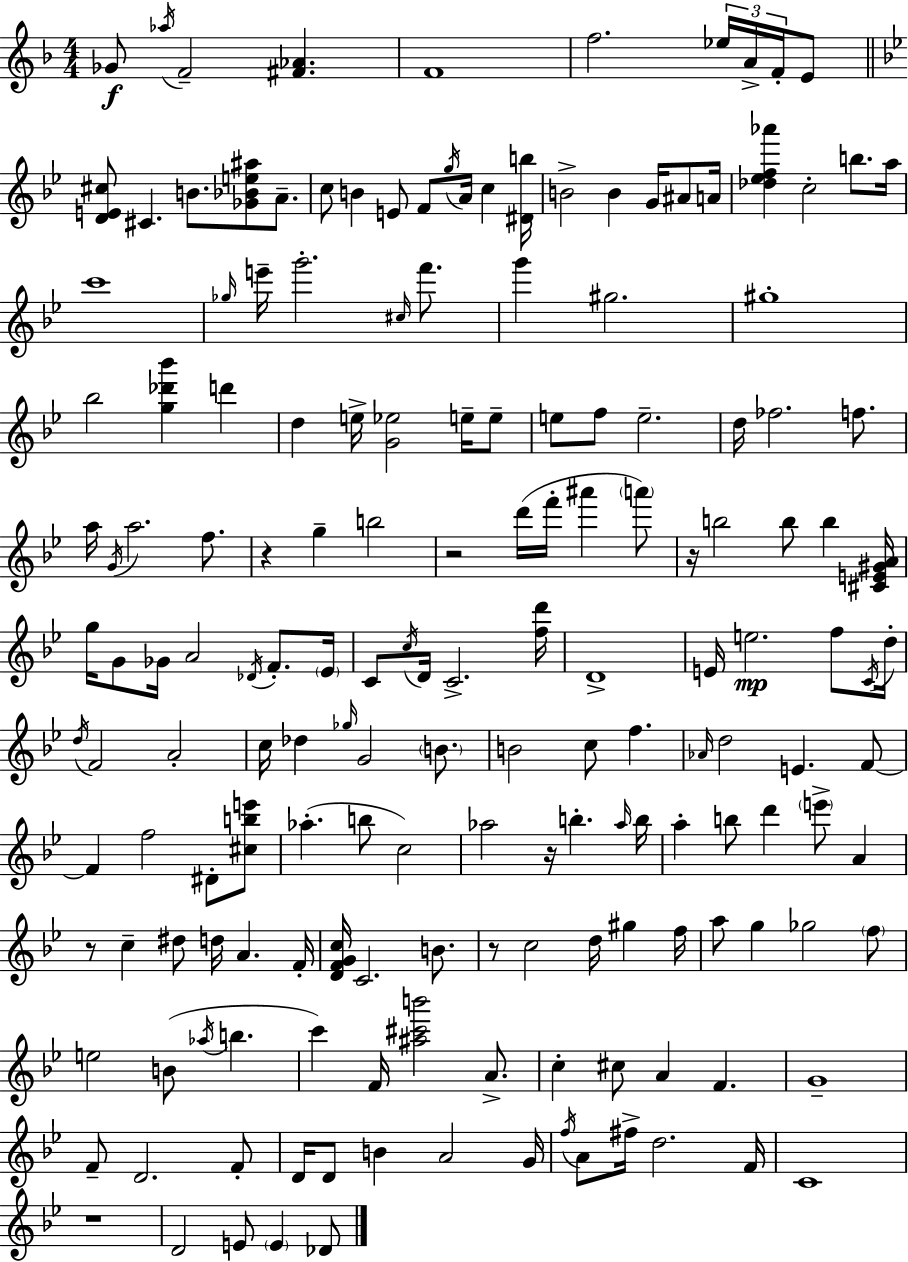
X:1
T:
M:4/4
L:1/8
K:F
!f!_G {/_a/2} !tenuto!F4 [^F_A]3 | F8 | f6 (3_e/2 !accent!A/2 .F/2 =E ||
K:Bb
[D=E^c] ^C3 =B3/2 [_G_B=e^a] !tenuto!=A3/2 | c =B2 =E F {/g/2} A/2 c2 [^D=b]/2 | !accent!=B4 =B2 G/2 ^A =A/2 | [_def_a']2 .c4 =b3/2 =a/2 |
c'8 | {_g/2} !tenuto!=e'/2 .=g'6 {^c/2} f'3/2 | g'2 ^g6 | .^g8 |
b4 [g_d'b']2 =d'2 | d2 !accent!=e/2 [G_e]4 !tenuto!=e/2 !tenuto!=e | =e f !tenuto!=e6 | d/2 _f6 =f3/2 |
a/2 {/G/2} a6 f3/2 | z2 !tenuto!g2 =b4 | z4 (d'/2 .f'/2 ^a'2 =a') | z/2 =b4 =b =b2 [^C=E^GA]/2 |
g/2 G _G/2 A4 {/_D/2} .F3/2 E/2 | C {/c/2} D/2 !accent!C6 [fd']/2 | !accent!D8 | =E/2 !mp!=e6 f {/C/2} .d/2 |
{/d/2} F4 .A4 | c/2 _d2 {_g/2} =G4 =B3/2 | =B4 c f3 | {_A/2} d4 =E3 F- |
F2 f4 .^D [^c=b=e'] | (._a3 =b c4) | _a4 z/2 .=b3 {_a/2} =b/2 | .a2 =b d'2 !accent!=e' A2 |
z !tenuto!c2 ^d =d/2 A3 .F/2 | [DFGc]/2 C6 =B3/2 | z c4 d/2 ^g2 f/2 | a g2 _g4 f |
=e4 (=B {/_a/2} =b3 | c'2) F/2 [^a^c'=b']4 !accent!=A3/2 | .c2 ^c A2 F3 | !tenuto!G8 |
!tenuto!F D6 .F | D/2 D =B2 A4 G/2 | {/f/2} A !accent!^f/2 d6 =F/2 | C8 |
z8 | D4 =E =E2 _D |]